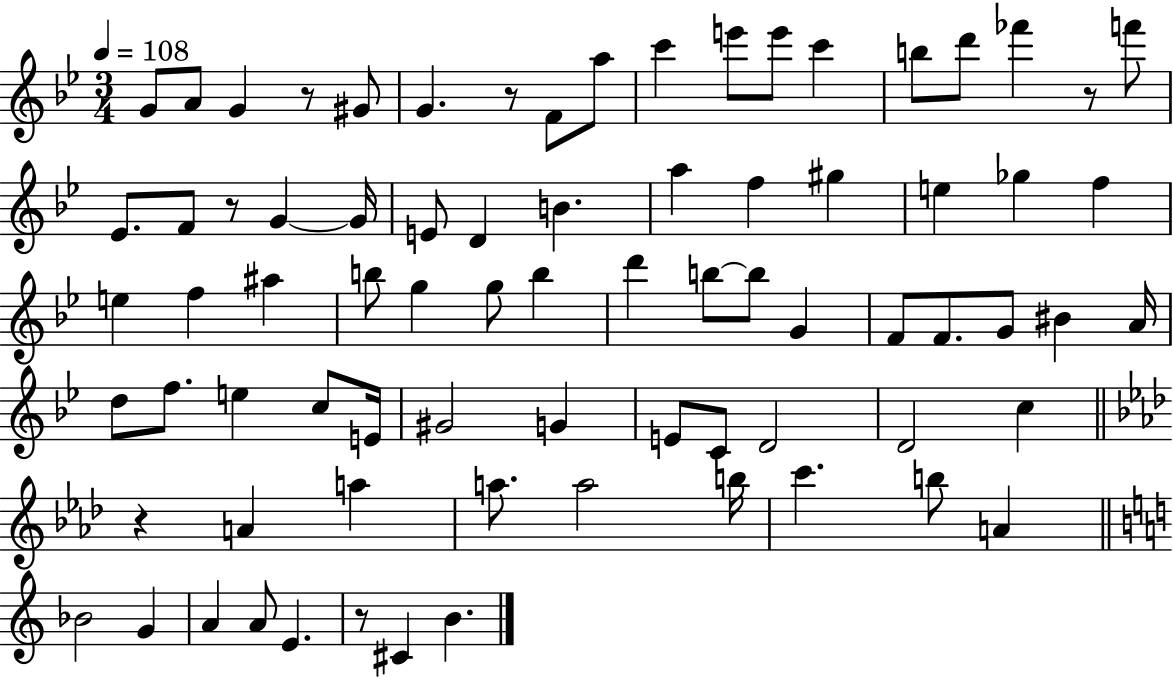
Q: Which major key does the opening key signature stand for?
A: Bb major